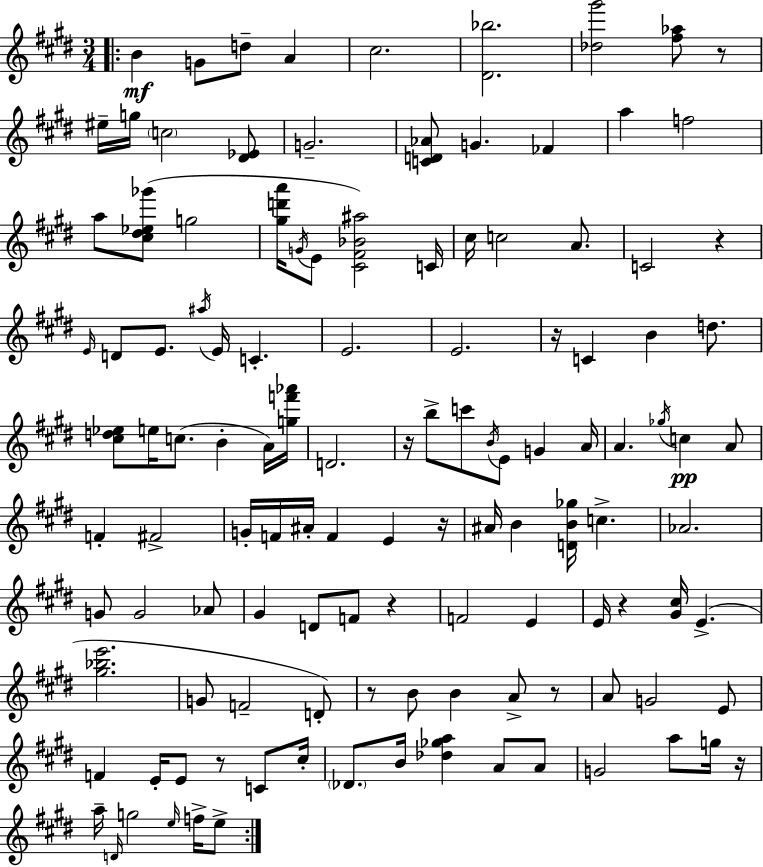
{
  \clef treble
  \numericTimeSignature
  \time 3/4
  \key e \major
  \repeat volta 2 { \bar ".|:" b'4\mf g'8 d''8-- a'4 | cis''2. | <dis' bes''>2. | <des'' gis'''>2 <fis'' aes''>8 r8 | \break eis''16-- g''16 \parenthesize c''2 <dis' ees'>8 | g'2.-- | <c' d' aes'>8 g'4. fes'4 | a''4 f''2 | \break a''8 <cis'' dis'' ees'' ges'''>8( g''2 | <gis'' d''' a'''>16 \acciaccatura { g'16 } e'8 <cis' fis' bes' ais''>2) c'16 | cis''16 c''2 a'8. | c'2 r4 | \break \grace { e'16 } d'8 e'8. \acciaccatura { ais''16 } e'16 c'4.-. | e'2. | e'2. | r16 c'4 b'4 d''8. | \break <cis'' d'' ees''>8 e''16 c''8.( b'4-. a'16) <g'' f''' aes'''>16 | d'2. | r16 b''8-> c'''8 \acciaccatura { b'16 } e'8 g'4 a'16 | a'4. \acciaccatura { ges''16 } c''4\pp a'8 | \break f'4-. fis'2-> | g'16-. f'16 ais'16-. f'4 e'4 r16 | ais'16 b'4 <d' b' ges''>16 c''4.-> | aes'2. | \break g'8 g'2 aes'8 | gis'4 d'8 f'8 r4 | f'2 e'4 | e'16 r4 <gis' cis''>16 e'4.->( | \break <gis'' bes'' e'''>2. | g'8 f'2-- d'8-.) | r8 b'8 b'4 a'8-> r8 | a'8 g'2 e'8 | \break f'4 e'16-. e'8 r8 c'8 cis''16-. | \parenthesize des'8. b'16 <des'' ges'' a''>4 a'8 a'8 | g'2 a''8 g''16 r16 | a''16-- \grace { d'16 } g''2 \grace { e''16 } f''16-> e''8-> | \break }
}